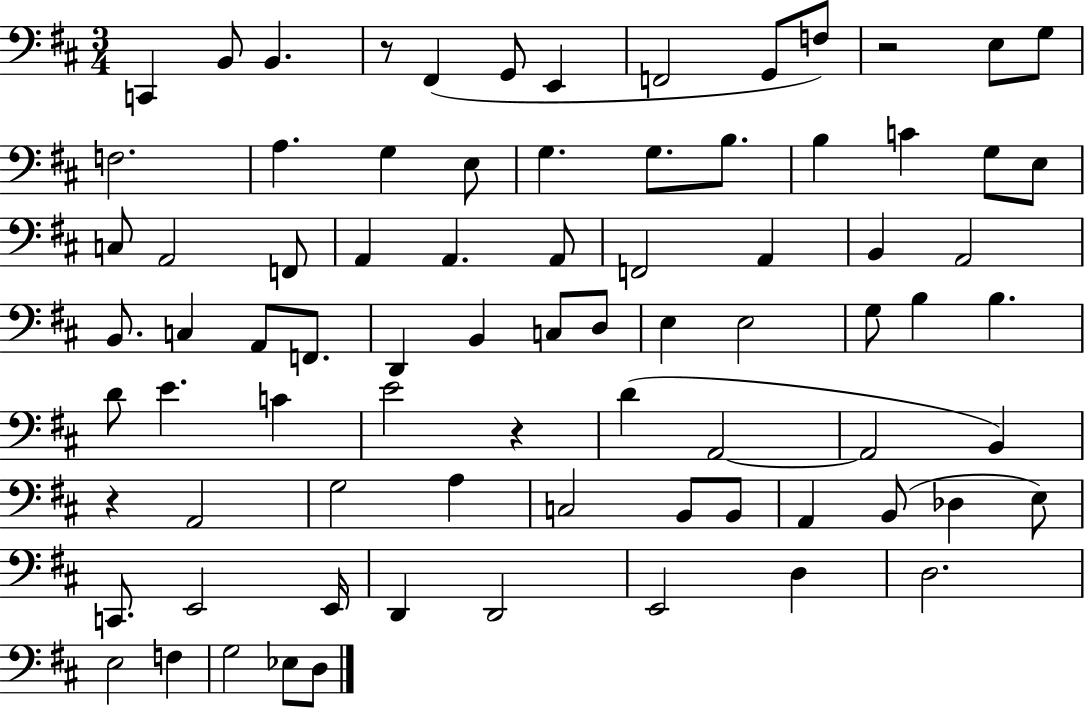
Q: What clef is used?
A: bass